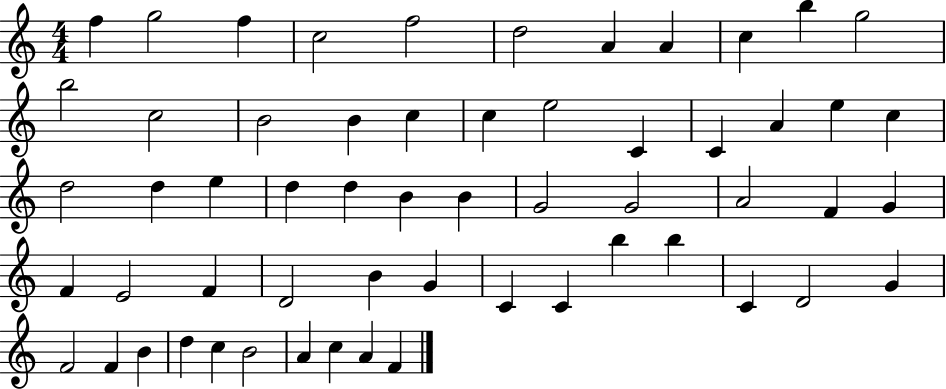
F5/q G5/h F5/q C5/h F5/h D5/h A4/q A4/q C5/q B5/q G5/h B5/h C5/h B4/h B4/q C5/q C5/q E5/h C4/q C4/q A4/q E5/q C5/q D5/h D5/q E5/q D5/q D5/q B4/q B4/q G4/h G4/h A4/h F4/q G4/q F4/q E4/h F4/q D4/h B4/q G4/q C4/q C4/q B5/q B5/q C4/q D4/h G4/q F4/h F4/q B4/q D5/q C5/q B4/h A4/q C5/q A4/q F4/q